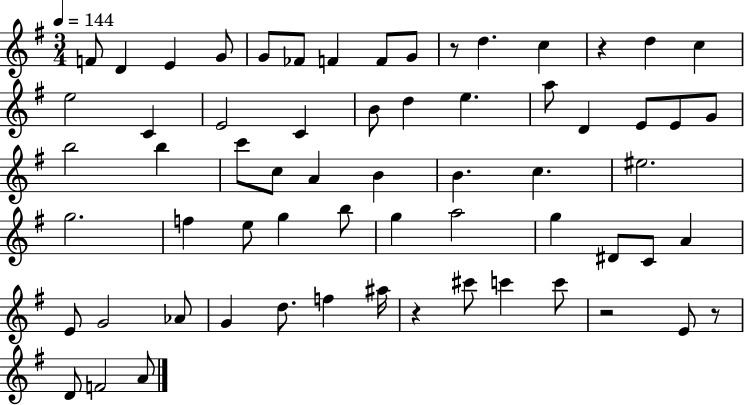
X:1
T:
M:3/4
L:1/8
Q:1/4=144
K:G
=F D2 E2 G | G _F =F2 =F G | z d3 c2 | z2 d2 c2 |
e4 C2 | E4 C2 | B d2 e3 | a D2 E E G |
b4 b2 | c' c A2 B2 | B3 c3 | ^e6 |
g6 | =f2 e g2 b | g2 a4 | g2 ^D C A2 |
E G4 _A | G2 d3/2 =f2 ^a/2 | z2 ^c' =c'2 =c' | z4 E z |
D =F4 A |]